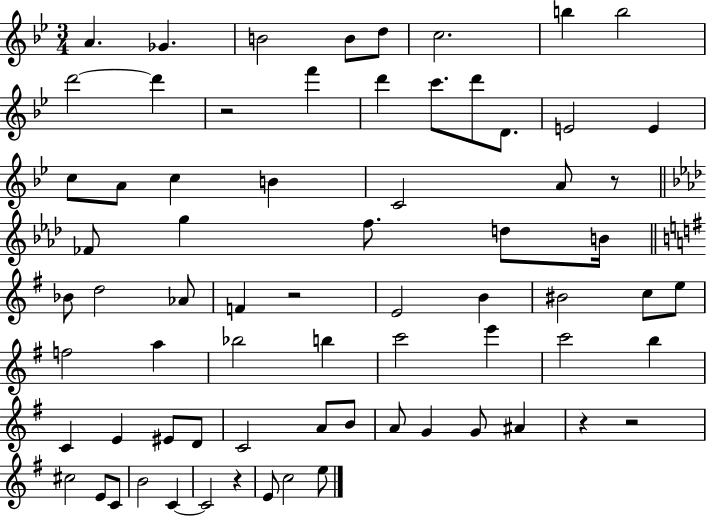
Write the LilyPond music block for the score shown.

{
  \clef treble
  \numericTimeSignature
  \time 3/4
  \key bes \major
  a'4. ges'4. | b'2 b'8 d''8 | c''2. | b''4 b''2 | \break d'''2~ d'''4 | r2 f'''4 | d'''4 c'''8. d'''8 d'8. | e'2 e'4 | \break c''8 a'8 c''4 b'4 | c'2 a'8 r8 | \bar "||" \break \key f \minor fes'8 g''4 f''8. d''8 b'16 | \bar "||" \break \key e \minor bes'8 d''2 aes'8 | f'4 r2 | e'2 b'4 | bis'2 c''8 e''8 | \break f''2 a''4 | bes''2 b''4 | c'''2 e'''4 | c'''2 b''4 | \break c'4 e'4 eis'8 d'8 | c'2 a'8 b'8 | a'8 g'4 g'8 ais'4 | r4 r2 | \break cis''2 e'8 c'8 | b'2 c'4~ | c'2 r4 | e'8 c''2 e''8 | \break \bar "|."
}